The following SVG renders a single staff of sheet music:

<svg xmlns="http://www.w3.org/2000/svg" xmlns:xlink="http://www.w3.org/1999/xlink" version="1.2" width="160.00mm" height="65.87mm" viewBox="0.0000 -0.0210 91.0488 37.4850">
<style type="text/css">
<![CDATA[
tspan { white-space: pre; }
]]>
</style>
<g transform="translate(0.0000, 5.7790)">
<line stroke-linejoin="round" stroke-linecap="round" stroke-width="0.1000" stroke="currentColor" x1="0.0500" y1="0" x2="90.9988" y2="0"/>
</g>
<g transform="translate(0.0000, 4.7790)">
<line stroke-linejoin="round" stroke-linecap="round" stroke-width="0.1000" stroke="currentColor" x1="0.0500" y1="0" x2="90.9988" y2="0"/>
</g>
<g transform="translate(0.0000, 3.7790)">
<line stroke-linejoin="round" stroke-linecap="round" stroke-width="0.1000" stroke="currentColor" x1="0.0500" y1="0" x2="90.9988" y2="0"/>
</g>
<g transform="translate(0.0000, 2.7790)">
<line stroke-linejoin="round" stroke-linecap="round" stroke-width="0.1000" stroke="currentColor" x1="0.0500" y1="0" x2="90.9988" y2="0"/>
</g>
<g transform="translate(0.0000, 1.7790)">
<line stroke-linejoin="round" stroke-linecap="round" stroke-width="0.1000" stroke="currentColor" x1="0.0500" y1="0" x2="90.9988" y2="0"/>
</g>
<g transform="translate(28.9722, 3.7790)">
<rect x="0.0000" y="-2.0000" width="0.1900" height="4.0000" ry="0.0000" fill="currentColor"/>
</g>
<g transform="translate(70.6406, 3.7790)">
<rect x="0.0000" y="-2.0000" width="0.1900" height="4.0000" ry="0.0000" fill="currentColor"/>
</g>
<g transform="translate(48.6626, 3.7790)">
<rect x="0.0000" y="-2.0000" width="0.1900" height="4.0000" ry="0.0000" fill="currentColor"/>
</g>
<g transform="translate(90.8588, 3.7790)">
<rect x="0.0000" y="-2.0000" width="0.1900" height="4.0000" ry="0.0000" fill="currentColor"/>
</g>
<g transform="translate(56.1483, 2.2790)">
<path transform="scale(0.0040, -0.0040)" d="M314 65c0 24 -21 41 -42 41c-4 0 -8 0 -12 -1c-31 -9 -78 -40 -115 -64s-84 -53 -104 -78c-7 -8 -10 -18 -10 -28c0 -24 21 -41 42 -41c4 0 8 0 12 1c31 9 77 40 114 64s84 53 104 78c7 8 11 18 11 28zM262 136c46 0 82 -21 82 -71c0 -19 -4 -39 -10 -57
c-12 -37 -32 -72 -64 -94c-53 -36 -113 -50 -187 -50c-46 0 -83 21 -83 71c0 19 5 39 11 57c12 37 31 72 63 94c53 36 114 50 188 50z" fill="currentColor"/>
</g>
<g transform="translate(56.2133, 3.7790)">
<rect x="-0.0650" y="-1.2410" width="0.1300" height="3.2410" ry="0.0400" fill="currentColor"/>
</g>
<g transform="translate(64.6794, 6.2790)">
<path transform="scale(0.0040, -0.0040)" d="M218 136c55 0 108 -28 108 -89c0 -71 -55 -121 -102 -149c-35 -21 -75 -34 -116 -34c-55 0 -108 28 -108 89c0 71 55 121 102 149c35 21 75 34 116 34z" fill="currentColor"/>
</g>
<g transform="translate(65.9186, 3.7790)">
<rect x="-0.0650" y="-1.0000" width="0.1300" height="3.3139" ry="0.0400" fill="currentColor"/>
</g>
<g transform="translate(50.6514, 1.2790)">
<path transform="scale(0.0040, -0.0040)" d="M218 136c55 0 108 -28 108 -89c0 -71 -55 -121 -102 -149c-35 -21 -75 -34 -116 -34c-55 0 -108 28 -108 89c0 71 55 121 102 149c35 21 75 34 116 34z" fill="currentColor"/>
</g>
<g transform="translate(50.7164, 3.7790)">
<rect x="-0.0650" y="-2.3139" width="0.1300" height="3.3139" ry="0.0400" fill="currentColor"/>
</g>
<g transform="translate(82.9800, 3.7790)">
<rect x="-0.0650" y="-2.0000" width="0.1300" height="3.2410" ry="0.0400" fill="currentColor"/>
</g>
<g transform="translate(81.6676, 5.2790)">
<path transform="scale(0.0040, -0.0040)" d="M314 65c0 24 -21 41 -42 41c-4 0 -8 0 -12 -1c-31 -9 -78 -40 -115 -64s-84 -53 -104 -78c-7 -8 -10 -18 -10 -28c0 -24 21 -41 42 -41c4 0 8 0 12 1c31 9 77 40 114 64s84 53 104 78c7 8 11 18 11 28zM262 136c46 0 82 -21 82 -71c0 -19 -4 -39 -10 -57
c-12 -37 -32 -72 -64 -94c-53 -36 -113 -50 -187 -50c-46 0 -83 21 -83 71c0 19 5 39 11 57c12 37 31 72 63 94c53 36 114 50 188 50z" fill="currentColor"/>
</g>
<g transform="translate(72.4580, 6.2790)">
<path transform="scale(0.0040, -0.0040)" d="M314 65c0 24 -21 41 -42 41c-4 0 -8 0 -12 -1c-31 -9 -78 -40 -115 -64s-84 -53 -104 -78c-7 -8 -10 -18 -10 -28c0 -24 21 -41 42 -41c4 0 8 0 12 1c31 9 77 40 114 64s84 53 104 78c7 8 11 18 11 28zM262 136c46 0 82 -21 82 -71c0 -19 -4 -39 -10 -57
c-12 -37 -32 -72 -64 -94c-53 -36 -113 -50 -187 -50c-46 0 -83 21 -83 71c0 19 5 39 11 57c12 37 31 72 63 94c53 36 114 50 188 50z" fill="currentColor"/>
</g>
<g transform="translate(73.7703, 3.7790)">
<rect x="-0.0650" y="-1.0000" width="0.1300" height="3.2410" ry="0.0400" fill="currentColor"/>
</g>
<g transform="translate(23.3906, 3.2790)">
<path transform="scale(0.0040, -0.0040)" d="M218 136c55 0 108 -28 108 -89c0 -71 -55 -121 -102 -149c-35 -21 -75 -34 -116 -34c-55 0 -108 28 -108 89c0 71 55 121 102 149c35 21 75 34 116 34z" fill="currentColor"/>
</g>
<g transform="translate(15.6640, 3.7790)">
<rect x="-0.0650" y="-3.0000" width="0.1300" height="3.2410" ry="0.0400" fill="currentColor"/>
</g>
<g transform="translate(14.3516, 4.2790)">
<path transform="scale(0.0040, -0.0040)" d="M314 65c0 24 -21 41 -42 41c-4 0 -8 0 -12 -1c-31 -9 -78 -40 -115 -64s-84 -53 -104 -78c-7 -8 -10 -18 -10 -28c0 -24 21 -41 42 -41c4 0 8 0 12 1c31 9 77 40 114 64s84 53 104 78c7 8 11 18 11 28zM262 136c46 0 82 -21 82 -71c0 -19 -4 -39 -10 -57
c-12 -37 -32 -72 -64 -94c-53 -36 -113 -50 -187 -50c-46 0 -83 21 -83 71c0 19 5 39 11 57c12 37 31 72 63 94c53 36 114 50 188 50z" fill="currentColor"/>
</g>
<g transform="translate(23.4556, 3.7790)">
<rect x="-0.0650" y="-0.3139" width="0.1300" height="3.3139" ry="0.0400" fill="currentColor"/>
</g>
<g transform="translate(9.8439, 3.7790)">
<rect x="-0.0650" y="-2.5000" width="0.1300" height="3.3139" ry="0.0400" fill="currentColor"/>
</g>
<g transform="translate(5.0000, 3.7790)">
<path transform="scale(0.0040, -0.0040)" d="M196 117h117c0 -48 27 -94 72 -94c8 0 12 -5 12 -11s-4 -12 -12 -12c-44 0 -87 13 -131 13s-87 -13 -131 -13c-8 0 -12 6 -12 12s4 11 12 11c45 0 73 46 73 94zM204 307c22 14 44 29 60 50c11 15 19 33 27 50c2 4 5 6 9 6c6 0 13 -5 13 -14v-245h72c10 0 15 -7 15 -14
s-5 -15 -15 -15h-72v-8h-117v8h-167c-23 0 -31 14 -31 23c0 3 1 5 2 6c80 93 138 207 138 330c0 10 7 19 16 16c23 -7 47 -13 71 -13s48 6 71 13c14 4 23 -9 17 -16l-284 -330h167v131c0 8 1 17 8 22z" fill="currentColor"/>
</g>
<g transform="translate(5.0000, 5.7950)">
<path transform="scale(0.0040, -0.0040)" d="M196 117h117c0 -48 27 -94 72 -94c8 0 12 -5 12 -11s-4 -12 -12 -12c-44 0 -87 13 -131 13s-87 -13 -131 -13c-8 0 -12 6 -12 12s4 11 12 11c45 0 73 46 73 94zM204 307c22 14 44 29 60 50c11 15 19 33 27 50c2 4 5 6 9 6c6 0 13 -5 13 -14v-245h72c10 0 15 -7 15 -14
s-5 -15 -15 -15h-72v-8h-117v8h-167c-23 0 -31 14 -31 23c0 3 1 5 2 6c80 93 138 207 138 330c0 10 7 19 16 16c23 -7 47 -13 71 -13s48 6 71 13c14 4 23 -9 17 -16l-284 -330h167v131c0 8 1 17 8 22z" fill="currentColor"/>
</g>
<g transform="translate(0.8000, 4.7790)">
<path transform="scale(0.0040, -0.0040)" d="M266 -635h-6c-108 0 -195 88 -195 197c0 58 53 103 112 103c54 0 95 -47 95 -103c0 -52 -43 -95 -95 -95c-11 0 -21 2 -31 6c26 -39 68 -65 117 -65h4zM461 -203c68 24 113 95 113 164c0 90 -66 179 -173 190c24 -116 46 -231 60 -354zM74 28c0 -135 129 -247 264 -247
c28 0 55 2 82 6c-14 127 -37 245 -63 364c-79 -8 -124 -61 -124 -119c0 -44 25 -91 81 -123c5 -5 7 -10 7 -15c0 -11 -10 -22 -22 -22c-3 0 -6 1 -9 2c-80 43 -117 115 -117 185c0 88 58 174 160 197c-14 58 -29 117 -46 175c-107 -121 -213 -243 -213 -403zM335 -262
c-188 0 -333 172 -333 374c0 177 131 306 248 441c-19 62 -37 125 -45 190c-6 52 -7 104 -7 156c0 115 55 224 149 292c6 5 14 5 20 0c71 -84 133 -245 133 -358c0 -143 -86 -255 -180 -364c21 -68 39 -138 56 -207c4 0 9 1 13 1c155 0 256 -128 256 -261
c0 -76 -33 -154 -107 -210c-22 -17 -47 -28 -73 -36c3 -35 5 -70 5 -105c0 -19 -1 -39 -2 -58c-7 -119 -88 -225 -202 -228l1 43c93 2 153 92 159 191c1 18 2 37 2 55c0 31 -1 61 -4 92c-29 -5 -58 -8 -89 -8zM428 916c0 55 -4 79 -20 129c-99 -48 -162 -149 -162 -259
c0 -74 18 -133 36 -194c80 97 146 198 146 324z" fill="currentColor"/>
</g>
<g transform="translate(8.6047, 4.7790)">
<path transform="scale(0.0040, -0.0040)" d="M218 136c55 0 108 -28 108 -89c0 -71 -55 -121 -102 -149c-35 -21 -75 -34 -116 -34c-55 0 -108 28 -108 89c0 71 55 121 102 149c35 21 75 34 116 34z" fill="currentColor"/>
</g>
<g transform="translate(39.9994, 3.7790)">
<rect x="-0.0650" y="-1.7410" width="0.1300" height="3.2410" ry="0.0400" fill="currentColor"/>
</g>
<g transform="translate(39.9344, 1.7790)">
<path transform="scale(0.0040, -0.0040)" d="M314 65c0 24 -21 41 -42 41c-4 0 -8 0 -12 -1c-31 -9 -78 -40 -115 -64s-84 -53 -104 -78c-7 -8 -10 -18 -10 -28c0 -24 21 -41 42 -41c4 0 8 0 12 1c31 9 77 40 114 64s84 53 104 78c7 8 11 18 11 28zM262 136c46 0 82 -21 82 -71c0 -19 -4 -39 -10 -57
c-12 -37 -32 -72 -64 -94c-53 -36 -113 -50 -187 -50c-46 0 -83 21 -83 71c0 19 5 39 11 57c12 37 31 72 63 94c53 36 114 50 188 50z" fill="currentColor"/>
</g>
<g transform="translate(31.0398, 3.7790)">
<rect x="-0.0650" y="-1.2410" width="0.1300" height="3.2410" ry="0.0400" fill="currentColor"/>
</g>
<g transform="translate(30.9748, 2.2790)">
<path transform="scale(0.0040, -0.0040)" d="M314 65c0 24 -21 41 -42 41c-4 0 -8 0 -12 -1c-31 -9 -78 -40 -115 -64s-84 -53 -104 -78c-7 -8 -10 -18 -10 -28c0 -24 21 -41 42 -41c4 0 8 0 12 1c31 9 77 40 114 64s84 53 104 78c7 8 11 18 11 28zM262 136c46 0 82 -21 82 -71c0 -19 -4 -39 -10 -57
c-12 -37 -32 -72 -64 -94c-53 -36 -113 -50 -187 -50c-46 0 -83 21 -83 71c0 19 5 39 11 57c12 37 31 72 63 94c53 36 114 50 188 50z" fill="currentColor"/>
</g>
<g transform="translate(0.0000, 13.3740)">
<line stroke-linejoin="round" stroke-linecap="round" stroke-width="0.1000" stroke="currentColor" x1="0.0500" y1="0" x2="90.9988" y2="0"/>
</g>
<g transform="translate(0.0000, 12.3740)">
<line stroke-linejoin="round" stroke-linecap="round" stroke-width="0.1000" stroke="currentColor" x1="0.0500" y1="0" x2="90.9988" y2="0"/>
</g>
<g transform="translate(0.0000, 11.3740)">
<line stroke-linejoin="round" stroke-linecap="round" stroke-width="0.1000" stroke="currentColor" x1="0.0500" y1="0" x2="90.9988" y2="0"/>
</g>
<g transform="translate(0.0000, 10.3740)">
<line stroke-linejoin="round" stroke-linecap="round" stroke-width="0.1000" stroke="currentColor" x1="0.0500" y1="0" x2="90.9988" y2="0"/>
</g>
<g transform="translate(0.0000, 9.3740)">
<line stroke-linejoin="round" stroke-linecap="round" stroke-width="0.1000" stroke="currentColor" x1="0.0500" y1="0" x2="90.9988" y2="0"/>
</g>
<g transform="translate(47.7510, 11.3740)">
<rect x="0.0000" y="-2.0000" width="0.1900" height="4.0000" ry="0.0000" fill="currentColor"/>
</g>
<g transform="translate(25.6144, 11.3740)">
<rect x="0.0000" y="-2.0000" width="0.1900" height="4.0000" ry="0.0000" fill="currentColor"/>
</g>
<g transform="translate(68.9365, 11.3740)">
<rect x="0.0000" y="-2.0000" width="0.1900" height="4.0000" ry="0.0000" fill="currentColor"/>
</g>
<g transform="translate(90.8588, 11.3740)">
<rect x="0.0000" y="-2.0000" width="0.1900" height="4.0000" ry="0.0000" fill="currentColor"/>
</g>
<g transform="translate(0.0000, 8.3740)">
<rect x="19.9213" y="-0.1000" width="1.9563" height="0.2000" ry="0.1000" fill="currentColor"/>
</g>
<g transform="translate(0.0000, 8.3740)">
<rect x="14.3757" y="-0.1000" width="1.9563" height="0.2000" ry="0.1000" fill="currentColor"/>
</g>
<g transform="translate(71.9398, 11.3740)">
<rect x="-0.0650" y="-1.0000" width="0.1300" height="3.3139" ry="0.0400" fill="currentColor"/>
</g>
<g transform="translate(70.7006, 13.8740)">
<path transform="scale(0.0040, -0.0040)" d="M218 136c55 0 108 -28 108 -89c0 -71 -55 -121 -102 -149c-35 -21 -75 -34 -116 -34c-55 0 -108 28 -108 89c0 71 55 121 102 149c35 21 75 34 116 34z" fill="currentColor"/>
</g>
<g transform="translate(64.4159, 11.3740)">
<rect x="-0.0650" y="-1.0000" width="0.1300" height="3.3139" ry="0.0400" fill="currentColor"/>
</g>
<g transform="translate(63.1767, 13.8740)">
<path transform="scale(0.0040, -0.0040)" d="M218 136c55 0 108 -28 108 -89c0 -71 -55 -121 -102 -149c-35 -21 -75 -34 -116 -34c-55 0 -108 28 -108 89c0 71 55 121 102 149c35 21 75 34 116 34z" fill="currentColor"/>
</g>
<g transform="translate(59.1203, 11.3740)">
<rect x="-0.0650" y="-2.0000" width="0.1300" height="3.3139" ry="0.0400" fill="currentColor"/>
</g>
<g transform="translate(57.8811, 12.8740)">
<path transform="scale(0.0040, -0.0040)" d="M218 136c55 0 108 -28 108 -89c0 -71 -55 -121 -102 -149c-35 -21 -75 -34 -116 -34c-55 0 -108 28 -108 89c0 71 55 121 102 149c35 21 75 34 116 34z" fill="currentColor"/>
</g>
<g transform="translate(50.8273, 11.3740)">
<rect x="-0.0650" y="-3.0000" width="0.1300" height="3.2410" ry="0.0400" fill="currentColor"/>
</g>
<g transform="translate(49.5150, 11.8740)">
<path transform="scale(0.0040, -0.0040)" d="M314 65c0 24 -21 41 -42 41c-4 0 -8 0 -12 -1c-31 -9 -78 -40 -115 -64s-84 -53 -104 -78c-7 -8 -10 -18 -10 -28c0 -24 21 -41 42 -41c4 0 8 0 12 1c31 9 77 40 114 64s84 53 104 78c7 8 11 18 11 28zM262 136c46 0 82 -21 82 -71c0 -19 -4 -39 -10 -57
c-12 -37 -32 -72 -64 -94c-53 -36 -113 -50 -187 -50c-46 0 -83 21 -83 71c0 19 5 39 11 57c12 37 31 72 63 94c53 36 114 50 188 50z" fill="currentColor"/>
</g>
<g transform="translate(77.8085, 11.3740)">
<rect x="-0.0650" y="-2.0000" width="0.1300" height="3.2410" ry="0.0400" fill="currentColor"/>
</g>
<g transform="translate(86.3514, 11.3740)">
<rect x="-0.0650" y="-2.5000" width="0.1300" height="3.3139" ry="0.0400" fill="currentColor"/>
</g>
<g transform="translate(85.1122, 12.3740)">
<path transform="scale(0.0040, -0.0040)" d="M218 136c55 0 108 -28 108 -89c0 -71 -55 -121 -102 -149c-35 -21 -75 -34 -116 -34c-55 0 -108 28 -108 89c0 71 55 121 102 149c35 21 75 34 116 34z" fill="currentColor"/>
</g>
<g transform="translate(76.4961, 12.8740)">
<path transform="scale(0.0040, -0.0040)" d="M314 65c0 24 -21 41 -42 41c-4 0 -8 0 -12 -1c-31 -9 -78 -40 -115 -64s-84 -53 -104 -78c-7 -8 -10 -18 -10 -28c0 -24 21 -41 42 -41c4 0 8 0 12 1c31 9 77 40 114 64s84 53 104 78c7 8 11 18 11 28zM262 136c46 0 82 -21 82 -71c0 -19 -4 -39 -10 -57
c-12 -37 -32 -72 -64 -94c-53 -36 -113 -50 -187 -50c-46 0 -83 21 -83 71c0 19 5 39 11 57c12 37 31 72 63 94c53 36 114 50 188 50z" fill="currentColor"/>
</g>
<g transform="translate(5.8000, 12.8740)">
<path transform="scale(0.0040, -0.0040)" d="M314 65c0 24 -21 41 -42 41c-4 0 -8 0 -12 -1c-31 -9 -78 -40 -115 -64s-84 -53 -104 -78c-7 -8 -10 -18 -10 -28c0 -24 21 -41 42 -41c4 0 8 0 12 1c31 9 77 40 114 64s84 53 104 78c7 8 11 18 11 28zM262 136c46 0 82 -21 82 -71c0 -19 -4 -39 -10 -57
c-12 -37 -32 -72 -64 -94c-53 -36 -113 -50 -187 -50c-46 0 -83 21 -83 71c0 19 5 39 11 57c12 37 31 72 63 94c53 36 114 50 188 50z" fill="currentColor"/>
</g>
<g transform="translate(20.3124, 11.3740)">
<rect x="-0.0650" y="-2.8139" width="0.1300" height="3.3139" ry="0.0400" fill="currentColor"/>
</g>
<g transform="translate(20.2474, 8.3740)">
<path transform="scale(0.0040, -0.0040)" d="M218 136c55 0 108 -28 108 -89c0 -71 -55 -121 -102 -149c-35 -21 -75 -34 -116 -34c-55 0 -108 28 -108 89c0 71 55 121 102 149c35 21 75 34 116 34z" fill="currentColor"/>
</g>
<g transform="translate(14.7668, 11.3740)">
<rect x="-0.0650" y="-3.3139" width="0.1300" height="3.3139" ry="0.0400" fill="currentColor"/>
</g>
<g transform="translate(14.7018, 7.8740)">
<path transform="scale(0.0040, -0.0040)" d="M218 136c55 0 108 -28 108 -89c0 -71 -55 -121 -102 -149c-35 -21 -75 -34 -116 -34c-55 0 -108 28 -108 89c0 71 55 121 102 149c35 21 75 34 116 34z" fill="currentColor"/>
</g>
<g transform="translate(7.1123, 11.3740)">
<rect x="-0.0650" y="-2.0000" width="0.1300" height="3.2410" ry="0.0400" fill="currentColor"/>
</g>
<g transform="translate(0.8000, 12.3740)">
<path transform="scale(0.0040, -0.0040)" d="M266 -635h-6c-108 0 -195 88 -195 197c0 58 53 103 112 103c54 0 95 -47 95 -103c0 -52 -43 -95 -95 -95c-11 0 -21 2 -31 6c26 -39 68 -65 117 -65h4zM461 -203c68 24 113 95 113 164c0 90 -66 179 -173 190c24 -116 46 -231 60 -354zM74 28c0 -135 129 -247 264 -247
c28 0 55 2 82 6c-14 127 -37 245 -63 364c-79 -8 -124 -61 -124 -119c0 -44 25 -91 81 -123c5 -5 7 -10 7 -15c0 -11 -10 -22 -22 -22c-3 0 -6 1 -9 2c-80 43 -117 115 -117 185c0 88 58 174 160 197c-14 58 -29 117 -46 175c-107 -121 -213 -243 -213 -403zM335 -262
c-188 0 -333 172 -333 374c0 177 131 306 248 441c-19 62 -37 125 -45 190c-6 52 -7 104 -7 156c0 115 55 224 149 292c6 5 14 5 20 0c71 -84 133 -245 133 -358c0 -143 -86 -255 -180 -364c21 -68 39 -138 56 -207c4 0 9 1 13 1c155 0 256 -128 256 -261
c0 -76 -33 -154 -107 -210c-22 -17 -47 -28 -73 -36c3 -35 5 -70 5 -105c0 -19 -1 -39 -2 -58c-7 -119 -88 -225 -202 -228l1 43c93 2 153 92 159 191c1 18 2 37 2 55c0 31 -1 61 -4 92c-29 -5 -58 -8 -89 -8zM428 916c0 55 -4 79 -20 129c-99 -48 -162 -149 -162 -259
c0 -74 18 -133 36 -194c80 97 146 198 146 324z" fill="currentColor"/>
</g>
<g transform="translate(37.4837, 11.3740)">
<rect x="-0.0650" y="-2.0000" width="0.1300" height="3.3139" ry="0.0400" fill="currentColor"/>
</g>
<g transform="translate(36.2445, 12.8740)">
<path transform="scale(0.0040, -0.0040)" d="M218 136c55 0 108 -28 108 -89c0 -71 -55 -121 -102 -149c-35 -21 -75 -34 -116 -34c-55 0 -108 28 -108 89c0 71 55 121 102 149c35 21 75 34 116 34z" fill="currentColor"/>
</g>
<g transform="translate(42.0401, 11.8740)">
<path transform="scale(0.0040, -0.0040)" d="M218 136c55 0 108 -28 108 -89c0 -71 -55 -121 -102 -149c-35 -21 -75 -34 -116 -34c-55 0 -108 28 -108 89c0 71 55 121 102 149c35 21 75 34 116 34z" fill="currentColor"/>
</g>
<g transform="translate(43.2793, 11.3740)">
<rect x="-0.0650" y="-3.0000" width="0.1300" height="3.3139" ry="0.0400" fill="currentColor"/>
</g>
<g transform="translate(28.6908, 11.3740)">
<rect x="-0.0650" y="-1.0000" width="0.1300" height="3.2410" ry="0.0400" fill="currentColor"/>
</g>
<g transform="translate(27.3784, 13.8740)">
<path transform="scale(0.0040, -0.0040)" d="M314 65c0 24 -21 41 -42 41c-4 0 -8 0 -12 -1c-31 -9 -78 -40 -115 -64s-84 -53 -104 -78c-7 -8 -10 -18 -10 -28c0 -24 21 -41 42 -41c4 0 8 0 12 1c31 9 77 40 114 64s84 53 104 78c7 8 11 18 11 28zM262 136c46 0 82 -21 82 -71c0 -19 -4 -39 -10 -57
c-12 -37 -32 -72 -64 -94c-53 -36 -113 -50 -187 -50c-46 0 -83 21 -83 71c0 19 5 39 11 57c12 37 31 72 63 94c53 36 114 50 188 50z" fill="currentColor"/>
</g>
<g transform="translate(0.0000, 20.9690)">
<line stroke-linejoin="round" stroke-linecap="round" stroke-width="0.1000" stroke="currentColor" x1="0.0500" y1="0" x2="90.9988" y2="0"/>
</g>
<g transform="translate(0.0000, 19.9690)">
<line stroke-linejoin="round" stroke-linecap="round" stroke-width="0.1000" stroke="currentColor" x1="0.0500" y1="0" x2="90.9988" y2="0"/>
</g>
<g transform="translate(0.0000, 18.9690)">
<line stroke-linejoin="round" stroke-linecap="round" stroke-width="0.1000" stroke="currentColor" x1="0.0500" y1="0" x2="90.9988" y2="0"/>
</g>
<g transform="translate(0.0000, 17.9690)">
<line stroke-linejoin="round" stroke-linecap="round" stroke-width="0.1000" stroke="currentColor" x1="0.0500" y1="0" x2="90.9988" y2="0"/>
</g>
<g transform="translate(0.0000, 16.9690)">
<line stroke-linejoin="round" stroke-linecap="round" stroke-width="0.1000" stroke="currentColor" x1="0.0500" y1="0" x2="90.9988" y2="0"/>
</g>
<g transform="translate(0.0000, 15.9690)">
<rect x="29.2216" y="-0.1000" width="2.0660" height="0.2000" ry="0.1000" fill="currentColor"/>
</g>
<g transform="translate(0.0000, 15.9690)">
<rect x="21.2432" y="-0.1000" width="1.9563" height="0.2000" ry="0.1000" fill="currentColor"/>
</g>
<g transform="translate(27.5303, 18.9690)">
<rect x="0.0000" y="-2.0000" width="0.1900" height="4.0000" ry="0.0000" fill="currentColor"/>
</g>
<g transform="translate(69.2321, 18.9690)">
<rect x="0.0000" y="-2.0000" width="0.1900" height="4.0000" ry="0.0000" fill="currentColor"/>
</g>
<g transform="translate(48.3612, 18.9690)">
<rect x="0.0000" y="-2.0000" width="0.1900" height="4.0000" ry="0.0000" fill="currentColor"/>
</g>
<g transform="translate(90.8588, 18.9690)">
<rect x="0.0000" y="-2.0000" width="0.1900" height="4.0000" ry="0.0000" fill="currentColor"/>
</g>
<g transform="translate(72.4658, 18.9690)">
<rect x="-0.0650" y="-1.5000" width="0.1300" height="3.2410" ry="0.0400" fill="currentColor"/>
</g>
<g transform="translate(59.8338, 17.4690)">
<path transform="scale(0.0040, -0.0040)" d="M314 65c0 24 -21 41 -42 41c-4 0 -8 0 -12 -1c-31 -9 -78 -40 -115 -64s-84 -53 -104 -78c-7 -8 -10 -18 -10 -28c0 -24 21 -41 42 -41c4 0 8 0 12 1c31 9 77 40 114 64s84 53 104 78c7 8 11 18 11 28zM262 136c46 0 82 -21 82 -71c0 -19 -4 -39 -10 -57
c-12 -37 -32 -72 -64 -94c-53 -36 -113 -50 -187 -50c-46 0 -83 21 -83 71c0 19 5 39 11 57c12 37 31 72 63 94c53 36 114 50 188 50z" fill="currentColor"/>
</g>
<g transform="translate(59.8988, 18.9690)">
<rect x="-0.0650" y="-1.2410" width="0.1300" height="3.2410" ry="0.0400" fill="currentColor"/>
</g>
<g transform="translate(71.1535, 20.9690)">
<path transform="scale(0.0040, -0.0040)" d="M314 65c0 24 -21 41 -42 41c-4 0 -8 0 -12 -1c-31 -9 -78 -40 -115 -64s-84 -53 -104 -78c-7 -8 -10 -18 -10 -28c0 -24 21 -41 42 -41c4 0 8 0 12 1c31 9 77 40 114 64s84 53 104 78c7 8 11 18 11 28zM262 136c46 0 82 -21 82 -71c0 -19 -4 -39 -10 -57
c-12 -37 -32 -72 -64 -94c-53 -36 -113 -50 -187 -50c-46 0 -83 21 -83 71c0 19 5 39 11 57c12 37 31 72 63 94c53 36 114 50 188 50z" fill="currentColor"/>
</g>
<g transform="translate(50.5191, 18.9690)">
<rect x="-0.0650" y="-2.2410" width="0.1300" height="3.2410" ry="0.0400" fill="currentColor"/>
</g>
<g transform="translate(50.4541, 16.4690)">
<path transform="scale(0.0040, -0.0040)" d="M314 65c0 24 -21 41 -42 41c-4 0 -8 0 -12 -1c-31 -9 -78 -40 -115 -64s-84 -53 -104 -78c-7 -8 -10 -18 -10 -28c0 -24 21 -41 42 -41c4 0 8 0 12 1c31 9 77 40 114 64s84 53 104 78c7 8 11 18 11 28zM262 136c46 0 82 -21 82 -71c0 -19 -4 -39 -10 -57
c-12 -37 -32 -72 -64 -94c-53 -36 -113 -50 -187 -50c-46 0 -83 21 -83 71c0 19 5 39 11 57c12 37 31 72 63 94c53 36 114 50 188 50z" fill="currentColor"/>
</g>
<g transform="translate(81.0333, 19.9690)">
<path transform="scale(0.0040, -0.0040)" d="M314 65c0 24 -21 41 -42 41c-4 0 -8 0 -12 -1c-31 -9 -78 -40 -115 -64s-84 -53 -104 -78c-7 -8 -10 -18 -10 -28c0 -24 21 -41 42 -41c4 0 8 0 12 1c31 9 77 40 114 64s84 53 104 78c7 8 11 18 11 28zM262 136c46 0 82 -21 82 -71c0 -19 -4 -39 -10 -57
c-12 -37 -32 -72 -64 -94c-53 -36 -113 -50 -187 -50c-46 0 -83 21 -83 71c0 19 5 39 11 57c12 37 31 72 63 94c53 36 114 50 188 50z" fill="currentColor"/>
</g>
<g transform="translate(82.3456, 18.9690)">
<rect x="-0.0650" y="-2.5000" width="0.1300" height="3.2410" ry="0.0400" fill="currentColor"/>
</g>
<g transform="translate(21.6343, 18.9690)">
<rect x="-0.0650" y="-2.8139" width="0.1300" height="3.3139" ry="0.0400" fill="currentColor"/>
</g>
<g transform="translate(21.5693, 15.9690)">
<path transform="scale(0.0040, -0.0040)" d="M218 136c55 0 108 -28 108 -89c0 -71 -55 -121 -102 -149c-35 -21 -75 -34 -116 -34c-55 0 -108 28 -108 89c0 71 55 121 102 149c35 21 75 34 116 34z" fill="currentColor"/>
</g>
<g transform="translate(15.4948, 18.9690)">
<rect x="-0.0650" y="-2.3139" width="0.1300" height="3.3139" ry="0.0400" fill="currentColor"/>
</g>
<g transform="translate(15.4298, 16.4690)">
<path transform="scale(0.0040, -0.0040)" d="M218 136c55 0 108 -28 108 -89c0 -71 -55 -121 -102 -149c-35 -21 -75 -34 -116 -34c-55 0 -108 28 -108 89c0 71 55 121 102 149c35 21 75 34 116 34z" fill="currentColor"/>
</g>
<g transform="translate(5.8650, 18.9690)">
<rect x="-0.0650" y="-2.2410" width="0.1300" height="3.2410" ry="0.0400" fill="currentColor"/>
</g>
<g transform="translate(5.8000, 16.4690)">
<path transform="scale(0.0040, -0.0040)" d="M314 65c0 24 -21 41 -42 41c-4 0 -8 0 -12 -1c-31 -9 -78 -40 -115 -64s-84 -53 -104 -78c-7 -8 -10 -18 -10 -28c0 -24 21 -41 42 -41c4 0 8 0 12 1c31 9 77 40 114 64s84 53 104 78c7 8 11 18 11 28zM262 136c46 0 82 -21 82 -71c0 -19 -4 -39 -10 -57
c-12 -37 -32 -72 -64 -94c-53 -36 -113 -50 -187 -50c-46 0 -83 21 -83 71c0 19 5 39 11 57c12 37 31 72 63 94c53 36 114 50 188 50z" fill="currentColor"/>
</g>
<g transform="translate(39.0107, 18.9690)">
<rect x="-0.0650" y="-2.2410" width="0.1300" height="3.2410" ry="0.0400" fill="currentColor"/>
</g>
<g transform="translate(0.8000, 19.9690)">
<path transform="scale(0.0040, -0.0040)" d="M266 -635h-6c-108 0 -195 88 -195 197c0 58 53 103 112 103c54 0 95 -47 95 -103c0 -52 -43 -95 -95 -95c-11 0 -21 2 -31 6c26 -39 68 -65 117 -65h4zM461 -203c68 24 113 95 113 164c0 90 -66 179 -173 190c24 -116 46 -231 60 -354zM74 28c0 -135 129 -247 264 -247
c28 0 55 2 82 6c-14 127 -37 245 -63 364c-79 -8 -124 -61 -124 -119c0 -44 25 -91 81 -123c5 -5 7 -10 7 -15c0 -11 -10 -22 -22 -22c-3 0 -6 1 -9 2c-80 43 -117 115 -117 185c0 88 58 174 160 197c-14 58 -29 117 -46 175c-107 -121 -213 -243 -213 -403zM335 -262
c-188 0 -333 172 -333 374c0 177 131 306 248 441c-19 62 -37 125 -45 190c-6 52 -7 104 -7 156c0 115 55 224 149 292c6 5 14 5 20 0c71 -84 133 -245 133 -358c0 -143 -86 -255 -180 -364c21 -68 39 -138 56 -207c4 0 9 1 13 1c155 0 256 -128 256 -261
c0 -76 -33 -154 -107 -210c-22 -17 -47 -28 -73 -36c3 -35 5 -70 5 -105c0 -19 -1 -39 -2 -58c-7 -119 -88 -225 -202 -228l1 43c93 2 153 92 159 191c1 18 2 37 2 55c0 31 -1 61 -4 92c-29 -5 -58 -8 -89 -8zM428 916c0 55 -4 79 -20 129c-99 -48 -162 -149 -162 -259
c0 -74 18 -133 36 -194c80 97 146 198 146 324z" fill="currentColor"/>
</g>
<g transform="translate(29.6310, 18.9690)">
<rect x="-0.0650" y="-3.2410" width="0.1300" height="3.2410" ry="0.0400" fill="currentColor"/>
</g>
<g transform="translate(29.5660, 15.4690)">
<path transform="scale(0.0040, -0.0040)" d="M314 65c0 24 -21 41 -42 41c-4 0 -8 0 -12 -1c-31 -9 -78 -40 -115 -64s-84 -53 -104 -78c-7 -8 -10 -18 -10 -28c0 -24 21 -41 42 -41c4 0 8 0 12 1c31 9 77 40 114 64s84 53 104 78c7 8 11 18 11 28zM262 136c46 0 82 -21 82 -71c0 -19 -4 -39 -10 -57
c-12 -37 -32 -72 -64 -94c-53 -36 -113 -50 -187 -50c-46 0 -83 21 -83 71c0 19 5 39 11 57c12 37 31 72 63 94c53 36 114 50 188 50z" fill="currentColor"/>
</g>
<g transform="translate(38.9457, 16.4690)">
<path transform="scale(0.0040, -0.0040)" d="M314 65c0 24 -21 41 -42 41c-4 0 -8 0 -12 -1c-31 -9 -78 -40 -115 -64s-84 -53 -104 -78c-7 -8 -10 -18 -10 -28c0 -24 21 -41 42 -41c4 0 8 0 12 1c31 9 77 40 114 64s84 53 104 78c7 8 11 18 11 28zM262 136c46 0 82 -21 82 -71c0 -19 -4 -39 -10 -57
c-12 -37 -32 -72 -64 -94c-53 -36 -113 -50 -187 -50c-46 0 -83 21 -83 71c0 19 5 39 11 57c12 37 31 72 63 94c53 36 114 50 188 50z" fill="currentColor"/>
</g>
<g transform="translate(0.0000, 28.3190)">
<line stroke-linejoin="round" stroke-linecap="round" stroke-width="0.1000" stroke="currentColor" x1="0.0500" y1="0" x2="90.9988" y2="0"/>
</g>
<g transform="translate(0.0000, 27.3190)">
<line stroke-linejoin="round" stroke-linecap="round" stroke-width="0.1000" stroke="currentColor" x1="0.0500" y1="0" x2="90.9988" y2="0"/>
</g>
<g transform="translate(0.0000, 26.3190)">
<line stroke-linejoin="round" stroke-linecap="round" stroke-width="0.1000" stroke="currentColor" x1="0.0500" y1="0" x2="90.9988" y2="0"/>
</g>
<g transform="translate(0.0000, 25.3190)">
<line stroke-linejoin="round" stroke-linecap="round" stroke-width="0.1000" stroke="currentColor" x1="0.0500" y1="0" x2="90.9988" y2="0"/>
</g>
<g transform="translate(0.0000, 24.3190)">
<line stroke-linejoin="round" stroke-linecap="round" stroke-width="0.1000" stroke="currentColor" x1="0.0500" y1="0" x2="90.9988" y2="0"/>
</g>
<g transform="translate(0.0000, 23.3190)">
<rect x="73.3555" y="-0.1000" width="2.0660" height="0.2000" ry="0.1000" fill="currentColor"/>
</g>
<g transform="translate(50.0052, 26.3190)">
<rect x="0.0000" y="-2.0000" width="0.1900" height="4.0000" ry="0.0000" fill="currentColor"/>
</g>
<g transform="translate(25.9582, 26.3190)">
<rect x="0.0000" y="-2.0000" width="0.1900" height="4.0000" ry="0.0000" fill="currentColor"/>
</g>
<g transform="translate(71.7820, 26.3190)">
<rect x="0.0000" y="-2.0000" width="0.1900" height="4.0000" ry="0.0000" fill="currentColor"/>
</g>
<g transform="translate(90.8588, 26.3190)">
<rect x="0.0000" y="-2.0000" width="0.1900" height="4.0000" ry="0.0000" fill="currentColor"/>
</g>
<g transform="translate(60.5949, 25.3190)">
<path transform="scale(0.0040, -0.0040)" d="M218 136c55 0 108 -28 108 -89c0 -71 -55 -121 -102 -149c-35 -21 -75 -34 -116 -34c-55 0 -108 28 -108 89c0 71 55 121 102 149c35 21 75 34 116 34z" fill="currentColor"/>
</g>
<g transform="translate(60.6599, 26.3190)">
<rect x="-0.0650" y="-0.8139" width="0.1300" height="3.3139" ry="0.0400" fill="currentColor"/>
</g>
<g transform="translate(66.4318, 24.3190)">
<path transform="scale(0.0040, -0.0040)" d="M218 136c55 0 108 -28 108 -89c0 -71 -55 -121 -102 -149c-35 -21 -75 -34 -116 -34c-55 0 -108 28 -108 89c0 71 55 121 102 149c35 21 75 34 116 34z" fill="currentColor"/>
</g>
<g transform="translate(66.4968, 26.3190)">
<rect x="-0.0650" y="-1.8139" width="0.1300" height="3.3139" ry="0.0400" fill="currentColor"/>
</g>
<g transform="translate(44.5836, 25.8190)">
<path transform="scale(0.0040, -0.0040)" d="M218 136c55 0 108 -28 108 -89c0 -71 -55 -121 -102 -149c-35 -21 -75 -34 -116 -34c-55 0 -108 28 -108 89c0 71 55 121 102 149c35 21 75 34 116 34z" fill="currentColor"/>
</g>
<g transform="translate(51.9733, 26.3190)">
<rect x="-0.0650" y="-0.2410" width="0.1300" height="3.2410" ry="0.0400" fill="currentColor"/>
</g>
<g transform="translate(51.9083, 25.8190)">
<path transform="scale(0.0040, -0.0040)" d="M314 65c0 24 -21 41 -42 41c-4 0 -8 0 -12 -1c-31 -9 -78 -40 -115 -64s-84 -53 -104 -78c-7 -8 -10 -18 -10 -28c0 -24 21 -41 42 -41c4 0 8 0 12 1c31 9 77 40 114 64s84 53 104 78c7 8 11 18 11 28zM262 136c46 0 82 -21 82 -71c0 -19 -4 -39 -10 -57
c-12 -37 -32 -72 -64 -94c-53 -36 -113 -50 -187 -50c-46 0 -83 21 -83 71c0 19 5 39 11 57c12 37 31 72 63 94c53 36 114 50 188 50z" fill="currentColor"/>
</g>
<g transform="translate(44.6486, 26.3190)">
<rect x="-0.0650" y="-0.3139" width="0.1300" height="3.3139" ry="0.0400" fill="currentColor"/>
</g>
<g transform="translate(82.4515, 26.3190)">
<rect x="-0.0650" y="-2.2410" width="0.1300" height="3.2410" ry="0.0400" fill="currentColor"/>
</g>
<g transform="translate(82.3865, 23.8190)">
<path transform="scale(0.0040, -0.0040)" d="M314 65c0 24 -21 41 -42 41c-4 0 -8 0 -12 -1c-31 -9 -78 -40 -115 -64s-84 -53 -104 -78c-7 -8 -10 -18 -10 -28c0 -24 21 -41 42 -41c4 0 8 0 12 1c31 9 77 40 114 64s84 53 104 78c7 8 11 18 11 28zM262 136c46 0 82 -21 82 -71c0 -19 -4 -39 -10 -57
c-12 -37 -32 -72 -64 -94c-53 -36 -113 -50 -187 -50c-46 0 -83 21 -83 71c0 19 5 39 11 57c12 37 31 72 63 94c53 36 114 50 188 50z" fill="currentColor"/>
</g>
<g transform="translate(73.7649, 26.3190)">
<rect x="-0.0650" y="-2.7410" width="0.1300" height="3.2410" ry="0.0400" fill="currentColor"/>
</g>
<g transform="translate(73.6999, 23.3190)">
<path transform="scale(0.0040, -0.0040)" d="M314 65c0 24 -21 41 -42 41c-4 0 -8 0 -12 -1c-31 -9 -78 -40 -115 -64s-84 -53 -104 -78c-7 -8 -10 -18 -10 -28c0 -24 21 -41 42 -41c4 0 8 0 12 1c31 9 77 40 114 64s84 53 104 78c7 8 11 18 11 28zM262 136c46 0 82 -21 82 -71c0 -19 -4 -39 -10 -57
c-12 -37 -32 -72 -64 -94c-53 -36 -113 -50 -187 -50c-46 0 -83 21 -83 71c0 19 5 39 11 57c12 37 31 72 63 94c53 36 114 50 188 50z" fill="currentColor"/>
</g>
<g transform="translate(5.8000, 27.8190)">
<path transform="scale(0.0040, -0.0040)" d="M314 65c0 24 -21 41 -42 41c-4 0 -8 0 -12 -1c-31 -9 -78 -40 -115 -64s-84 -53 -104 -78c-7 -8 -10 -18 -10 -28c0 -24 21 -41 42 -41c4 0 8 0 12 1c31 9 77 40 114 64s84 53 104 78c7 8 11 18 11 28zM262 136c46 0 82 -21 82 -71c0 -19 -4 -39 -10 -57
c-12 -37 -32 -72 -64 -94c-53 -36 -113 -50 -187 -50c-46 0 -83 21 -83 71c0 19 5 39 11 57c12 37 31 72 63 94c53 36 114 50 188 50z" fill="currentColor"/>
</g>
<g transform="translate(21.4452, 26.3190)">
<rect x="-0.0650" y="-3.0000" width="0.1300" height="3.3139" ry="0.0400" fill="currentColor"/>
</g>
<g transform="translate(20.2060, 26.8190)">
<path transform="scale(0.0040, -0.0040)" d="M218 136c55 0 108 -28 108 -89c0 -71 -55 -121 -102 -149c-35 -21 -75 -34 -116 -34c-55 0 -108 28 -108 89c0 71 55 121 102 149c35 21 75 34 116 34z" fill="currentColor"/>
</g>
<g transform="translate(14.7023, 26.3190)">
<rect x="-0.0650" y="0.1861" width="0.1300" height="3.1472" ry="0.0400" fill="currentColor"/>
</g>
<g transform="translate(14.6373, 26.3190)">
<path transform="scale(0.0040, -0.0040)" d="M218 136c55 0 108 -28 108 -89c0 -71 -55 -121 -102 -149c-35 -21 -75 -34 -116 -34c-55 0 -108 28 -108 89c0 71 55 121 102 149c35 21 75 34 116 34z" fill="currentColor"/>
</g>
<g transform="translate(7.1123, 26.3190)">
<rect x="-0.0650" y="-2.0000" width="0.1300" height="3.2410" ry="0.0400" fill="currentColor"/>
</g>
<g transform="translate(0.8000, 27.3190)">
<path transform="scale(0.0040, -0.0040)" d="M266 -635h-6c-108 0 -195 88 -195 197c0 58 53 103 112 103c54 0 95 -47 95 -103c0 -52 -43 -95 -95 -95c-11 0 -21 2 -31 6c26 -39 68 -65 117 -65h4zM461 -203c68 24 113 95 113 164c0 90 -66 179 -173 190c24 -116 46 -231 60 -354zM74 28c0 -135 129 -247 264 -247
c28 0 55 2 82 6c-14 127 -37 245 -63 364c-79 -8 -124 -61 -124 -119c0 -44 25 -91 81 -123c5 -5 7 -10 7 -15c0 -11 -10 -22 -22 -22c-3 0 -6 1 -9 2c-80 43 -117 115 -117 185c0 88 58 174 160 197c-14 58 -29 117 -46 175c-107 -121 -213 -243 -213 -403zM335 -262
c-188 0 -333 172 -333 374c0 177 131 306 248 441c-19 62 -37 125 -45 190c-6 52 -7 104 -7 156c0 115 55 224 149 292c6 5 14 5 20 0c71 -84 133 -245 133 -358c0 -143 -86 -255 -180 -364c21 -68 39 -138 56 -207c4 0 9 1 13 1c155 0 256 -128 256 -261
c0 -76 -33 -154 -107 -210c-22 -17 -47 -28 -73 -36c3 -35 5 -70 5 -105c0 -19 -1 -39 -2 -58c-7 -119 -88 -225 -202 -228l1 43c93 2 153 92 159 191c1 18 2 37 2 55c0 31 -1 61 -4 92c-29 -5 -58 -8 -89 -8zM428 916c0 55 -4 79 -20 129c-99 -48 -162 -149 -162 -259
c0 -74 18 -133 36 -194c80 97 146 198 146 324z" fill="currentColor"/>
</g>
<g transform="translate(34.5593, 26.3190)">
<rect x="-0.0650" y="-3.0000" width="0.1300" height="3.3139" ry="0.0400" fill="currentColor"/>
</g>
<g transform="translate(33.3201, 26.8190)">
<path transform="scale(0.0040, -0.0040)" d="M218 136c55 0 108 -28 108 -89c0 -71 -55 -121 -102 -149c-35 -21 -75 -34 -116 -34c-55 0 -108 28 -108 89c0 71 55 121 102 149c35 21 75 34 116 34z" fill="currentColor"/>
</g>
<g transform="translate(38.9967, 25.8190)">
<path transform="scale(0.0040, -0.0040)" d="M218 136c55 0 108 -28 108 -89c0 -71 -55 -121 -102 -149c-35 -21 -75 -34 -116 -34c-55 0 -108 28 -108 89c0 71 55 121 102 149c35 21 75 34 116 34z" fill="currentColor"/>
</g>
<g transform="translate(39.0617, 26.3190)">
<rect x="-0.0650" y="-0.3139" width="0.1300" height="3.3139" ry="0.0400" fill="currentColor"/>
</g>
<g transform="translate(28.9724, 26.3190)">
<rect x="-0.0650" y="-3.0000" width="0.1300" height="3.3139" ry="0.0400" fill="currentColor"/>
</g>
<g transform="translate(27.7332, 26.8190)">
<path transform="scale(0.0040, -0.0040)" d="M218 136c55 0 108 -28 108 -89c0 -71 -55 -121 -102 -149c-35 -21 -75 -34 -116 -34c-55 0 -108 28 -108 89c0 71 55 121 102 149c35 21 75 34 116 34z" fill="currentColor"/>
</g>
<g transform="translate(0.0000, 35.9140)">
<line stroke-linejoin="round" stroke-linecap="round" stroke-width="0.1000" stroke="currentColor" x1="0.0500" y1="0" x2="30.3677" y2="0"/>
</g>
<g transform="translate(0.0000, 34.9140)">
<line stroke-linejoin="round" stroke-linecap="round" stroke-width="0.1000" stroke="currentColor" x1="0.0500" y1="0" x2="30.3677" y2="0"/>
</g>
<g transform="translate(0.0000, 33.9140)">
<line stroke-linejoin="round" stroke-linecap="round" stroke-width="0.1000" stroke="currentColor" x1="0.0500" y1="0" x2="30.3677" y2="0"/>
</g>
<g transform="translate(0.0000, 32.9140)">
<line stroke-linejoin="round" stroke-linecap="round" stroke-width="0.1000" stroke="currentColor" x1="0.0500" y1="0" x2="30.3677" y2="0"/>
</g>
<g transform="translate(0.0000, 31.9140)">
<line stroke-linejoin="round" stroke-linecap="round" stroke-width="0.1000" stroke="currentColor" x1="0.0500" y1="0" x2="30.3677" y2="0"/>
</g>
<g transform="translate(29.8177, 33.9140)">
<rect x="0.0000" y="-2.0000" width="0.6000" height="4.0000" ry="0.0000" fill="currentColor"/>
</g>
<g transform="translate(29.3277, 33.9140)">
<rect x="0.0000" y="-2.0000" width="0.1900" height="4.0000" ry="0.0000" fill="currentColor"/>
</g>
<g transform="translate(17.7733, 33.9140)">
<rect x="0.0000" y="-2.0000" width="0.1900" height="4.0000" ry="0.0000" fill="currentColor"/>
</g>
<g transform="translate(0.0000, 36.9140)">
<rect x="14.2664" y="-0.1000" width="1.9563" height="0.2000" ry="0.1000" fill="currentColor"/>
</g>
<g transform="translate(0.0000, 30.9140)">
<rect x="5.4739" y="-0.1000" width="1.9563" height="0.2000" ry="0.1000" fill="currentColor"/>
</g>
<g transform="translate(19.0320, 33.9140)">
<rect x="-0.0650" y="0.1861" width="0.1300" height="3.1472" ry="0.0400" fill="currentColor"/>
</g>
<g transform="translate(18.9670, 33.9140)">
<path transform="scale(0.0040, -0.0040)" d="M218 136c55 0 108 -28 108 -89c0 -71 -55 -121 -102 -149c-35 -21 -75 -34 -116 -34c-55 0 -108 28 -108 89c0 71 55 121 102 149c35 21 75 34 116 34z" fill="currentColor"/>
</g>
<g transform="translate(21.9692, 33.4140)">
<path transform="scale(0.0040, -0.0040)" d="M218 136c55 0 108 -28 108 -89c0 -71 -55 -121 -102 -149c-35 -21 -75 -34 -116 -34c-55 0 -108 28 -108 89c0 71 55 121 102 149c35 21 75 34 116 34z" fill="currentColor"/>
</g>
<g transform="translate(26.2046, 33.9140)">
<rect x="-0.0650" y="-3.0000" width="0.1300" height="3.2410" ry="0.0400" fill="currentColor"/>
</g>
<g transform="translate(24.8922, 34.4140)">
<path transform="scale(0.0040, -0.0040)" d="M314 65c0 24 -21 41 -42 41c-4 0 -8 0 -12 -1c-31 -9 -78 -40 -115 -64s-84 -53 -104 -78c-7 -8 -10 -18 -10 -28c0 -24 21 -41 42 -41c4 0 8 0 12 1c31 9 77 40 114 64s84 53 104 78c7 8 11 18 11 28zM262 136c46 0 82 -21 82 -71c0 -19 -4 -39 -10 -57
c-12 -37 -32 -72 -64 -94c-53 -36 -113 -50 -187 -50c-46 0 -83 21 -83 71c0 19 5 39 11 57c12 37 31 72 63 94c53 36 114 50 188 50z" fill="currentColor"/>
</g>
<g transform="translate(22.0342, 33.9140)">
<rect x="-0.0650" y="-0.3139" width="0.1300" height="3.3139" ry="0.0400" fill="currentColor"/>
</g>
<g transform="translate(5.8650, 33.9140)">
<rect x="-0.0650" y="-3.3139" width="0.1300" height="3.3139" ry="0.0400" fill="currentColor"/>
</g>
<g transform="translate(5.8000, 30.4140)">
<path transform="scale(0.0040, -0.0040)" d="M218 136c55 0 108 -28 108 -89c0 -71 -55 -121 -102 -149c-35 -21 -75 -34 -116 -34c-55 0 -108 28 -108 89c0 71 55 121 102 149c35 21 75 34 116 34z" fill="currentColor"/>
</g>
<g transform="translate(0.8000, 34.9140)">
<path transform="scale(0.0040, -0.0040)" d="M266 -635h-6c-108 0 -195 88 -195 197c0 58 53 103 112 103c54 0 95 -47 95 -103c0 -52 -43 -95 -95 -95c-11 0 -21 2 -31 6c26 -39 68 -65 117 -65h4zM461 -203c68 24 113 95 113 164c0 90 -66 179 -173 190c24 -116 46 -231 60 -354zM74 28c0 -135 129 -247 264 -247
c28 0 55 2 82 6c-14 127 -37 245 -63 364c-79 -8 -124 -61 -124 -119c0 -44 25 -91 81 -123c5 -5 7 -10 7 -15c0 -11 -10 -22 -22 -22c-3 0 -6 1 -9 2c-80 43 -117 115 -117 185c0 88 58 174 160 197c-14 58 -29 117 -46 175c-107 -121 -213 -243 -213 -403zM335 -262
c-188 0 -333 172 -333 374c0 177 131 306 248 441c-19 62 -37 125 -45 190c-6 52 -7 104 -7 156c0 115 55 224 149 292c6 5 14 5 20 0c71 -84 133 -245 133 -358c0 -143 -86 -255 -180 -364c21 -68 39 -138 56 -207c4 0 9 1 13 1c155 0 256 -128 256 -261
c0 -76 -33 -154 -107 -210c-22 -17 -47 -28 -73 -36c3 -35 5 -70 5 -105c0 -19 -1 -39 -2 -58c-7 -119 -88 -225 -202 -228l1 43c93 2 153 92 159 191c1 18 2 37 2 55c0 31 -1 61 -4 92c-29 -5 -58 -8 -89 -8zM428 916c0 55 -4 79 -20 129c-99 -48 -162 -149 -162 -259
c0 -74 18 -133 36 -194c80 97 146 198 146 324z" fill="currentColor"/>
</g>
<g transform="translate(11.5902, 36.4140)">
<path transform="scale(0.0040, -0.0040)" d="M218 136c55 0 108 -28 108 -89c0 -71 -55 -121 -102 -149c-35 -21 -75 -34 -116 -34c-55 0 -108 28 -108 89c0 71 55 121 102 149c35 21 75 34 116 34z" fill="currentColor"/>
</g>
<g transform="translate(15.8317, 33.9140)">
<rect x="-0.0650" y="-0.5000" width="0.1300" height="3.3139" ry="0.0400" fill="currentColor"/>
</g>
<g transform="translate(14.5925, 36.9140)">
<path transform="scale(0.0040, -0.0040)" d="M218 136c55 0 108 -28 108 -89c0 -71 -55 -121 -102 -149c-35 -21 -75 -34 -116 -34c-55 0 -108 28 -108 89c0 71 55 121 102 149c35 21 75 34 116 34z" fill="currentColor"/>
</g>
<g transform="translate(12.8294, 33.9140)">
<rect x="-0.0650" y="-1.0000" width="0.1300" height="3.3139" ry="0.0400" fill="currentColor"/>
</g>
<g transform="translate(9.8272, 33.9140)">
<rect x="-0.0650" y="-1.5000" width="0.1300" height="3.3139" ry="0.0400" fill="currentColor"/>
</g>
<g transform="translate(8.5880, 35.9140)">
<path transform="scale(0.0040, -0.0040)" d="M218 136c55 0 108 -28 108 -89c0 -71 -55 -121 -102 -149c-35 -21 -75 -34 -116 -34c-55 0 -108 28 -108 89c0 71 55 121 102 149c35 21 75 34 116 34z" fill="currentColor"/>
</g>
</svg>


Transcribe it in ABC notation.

X:1
T:
M:4/4
L:1/8
K:C
G2 A4 c2 | e4 f4 | g2 e4 D2 | D4 F4 |
F4 b2 a2 | D4 F2 A2 | A4 F2 D2 | D2 F4 G2 |
g4 g2 a2 | b4 g4 | g4 e4 | E4 G4 |
F4 B2 A2 | A2 A2 c2 c2 | c4 d2 f2 | a4 g4 |
b2 E2 D2 C2 | B2 c2 A4 |]